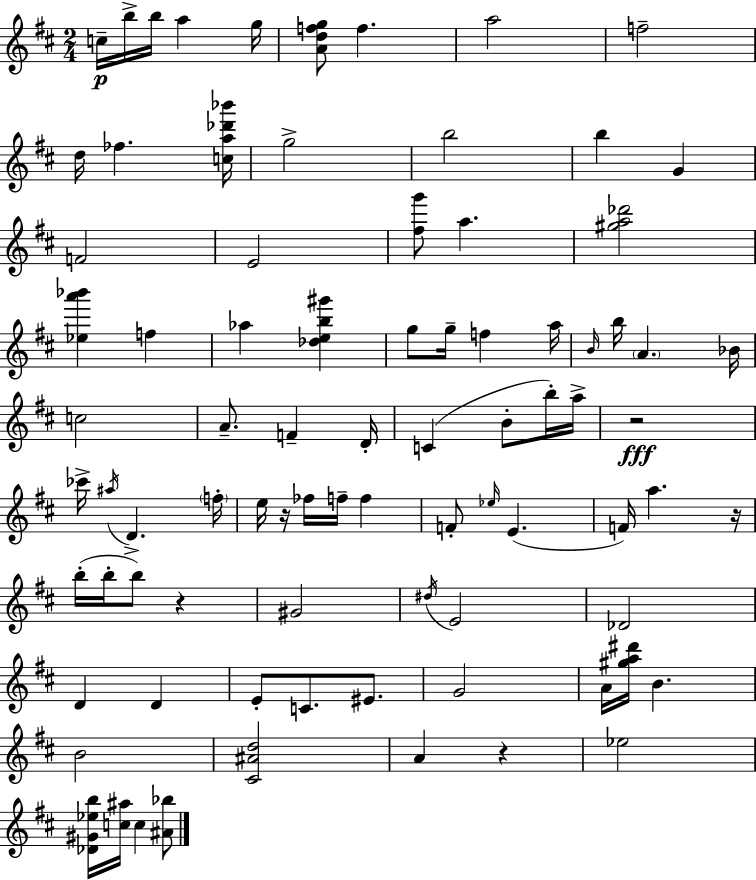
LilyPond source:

{
  \clef treble
  \numericTimeSignature
  \time 2/4
  \key d \major
  c''16--\p b''16-> b''16 a''4 g''16 | <a' d'' f'' g''>8 f''4. | a''2 | f''2-- | \break d''16 fes''4. <c'' a'' des''' bes'''>16 | g''2-> | b''2 | b''4 g'4 | \break f'2 | e'2 | <fis'' g'''>8 a''4. | <gis'' a'' des'''>2 | \break <ees'' a''' bes'''>4 f''4 | aes''4 <des'' e'' b'' gis'''>4 | g''8 g''16-- f''4 a''16 | \grace { b'16 } b''16 \parenthesize a'4. bes'16 | \break c''2 | a'8.-- f'4-- d'16-. | c'4( b'8-. b''16-.) a''16-> | r2\fff | \break ces'''16-> \acciaccatura { ais''16 } d'4.-> \parenthesize f''16-. | e''16 r16 fes''16 f''16-- f''4 | f'8-. \grace { ees''16 }( e'4. | f'16) a''4. r16 | \break b''16-.( b''16-. b''8) r4 | gis'2 | \acciaccatura { dis''16 } e'2 | des'2 | \break d'4 d'4 | e'8-. c'8. eis'8. | g'2 | a'16 <gis'' a'' dis'''>16 b'4. | \break b'2 | <cis' ais' d''>2 | a'4 r4 | ees''2 | \break <des' gis' ees'' b''>16 <c'' ais''>16 c''4 <ais' bes''>8 | \bar "|."
}